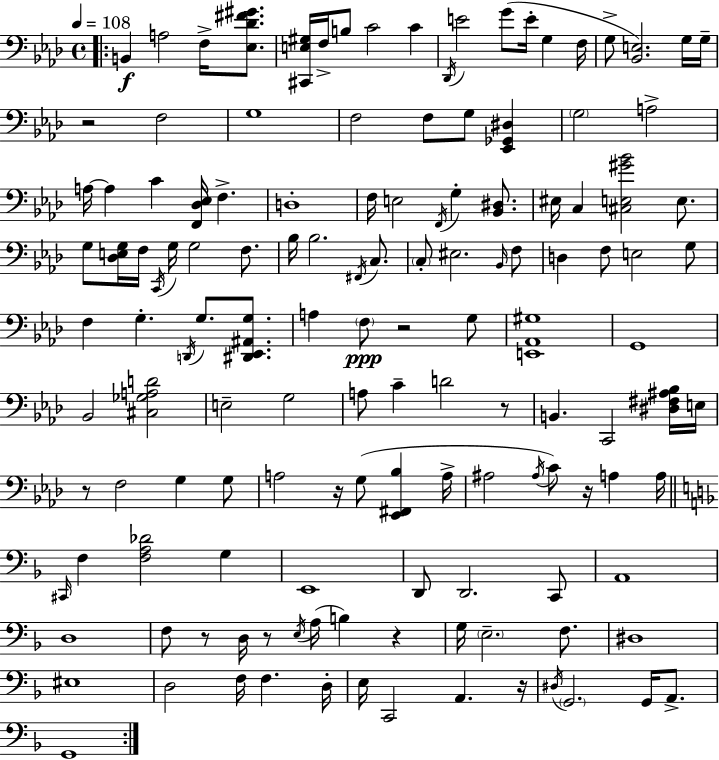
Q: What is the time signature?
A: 4/4